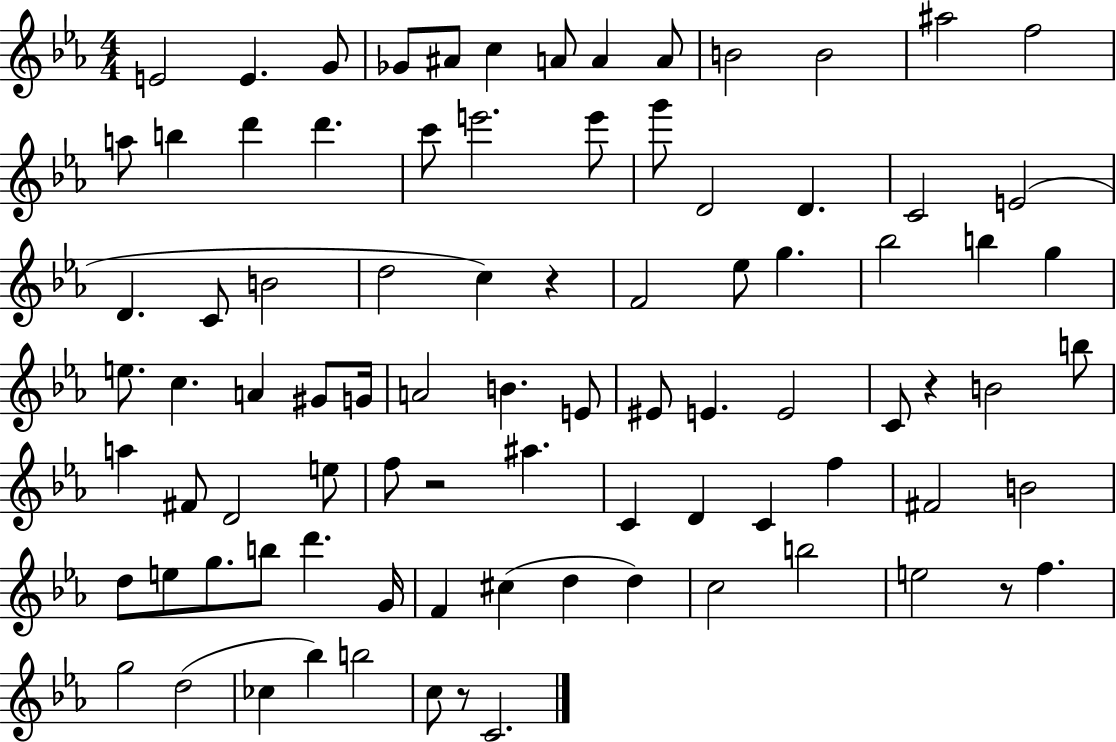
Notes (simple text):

E4/h E4/q. G4/e Gb4/e A#4/e C5/q A4/e A4/q A4/e B4/h B4/h A#5/h F5/h A5/e B5/q D6/q D6/q. C6/e E6/h. E6/e G6/e D4/h D4/q. C4/h E4/h D4/q. C4/e B4/h D5/h C5/q R/q F4/h Eb5/e G5/q. Bb5/h B5/q G5/q E5/e. C5/q. A4/q G#4/e G4/s A4/h B4/q. E4/e E#4/e E4/q. E4/h C4/e R/q B4/h B5/e A5/q F#4/e D4/h E5/e F5/e R/h A#5/q. C4/q D4/q C4/q F5/q F#4/h B4/h D5/e E5/e G5/e. B5/e D6/q. G4/s F4/q C#5/q D5/q D5/q C5/h B5/h E5/h R/e F5/q. G5/h D5/h Cb5/q Bb5/q B5/h C5/e R/e C4/h.